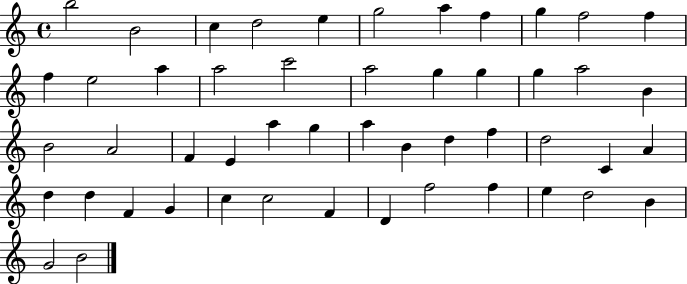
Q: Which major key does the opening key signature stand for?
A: C major